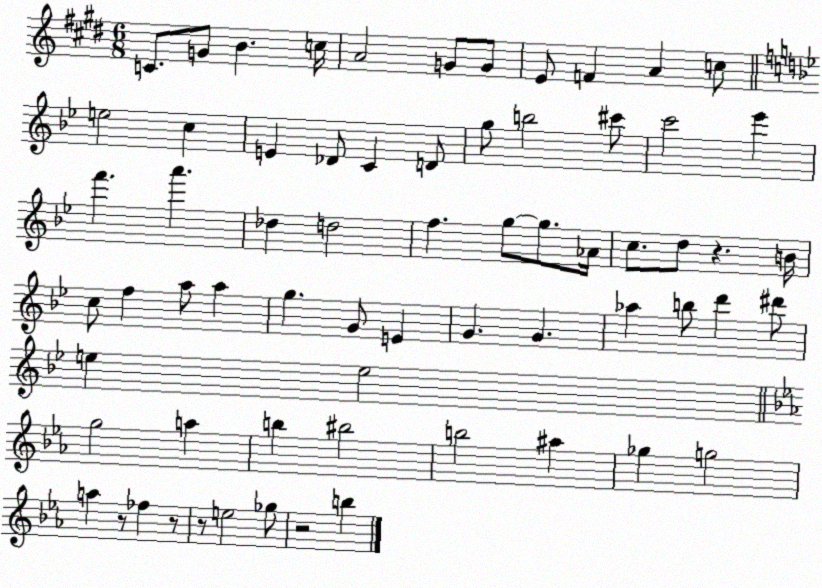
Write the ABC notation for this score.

X:1
T:
M:6/8
L:1/8
K:E
=C3/2 =G B3 =c/2 | A4 =G =G | E =F2 A2 =c ||
K:Gm
=e4 c2 | =E2 _D C2 =D | g =b4 ^c' | c'4 e'2 |
f'3 a'3 | _d2 =d4 | f3 g- g3/2 _A/2 | c3/2 d z3 =B/2 |
c f2 a a2 | g3 G =E2 | G3 G3 | _a2 =b d'2 ^d' |
=e2 =e4 ||
K:Eb
g4 =a2 | =b2 ^b4 | =b4 ^a2 | _g2 =g4 |
=a2 z _f2 z | z =e4 _g | z4 =b2 |]